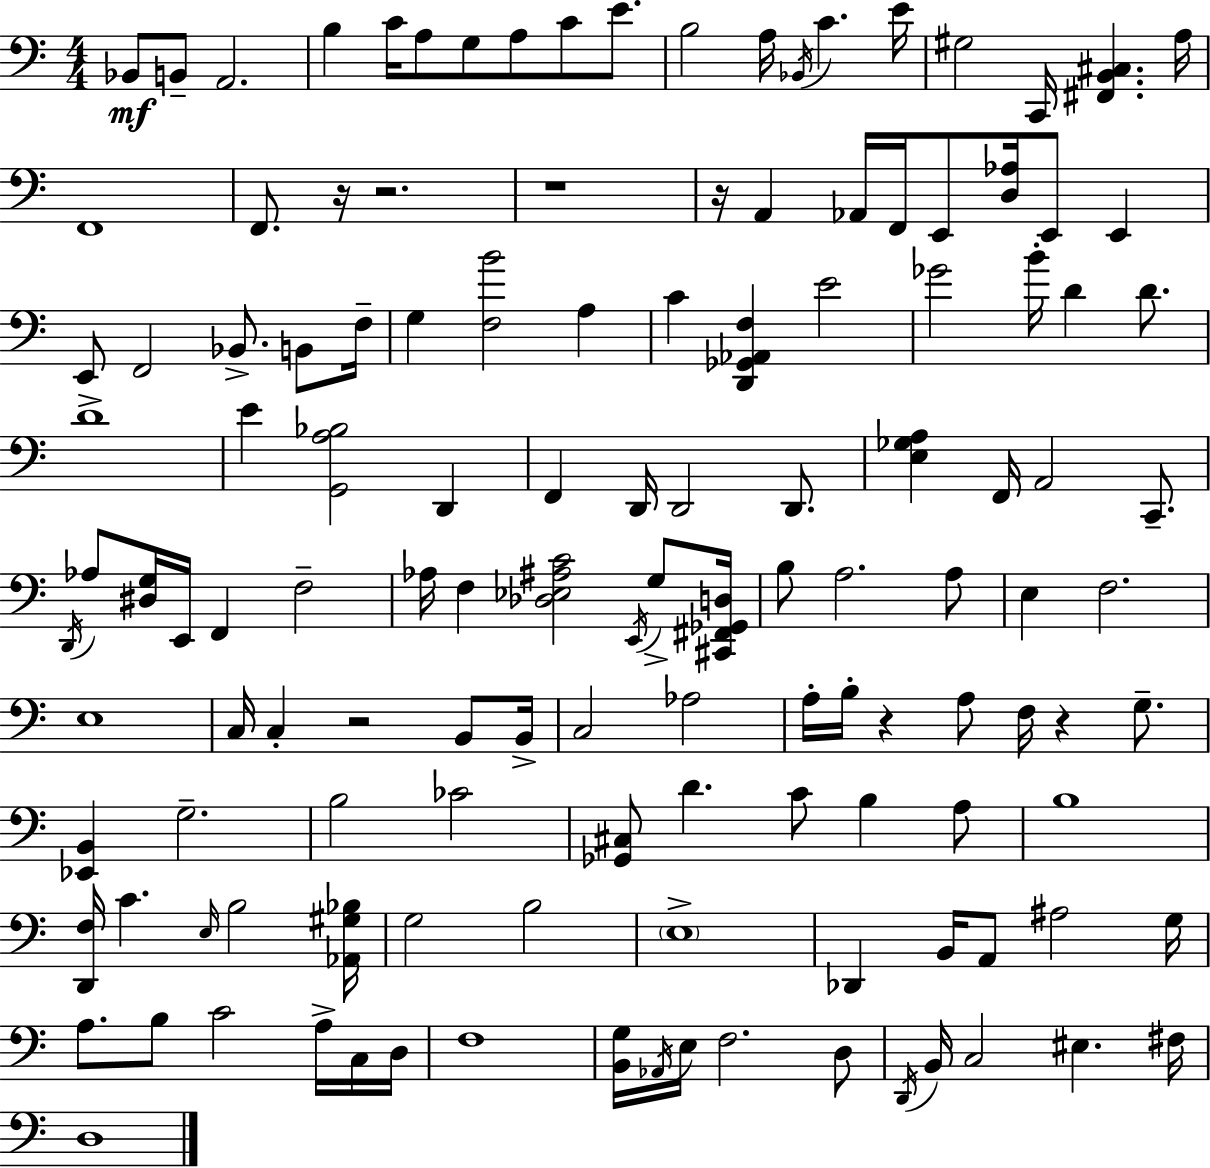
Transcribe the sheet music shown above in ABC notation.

X:1
T:
M:4/4
L:1/8
K:Am clef=bass
!mf!_B,, !tenuto!=B,, A,,6 | B,2 C/2 A, G, A, C E3/2 | B,4 A,/2 {/_B,,/2} C3 E/2 | ^G,4 C,,/2 [^F,,B,,^C,]3 A,/2 |
F,,8 | F,,3/2 z/2 z6 | z8 | z/2 A,,2 _A,,/2 F,,/2 E,, [D,_A,]/2 E,, E,,2 |
E,, F,,4 !accent!_B,,3/2 =B,, !tenuto!F,/2 | G,2 [F,B]4 A,2 | C2 [D,,_G,,_A,,F,]2 E4 | _G4 .B/2 D2 D3/2 |
!accent!D8 | E2 [G,,A,_B,]4 D,,2 | F,,2 D,,/2 D,,4 D,,3/2 | [E,_G,A,]2 F,,/2 A,,4 !tenuto!C,,3/2 |
{/D,,/2} _A, [^D,G,]/2 E,,/2 F,,2 !tenuto!F,4 | _A,/2 F,2 [_D,_E,^A,C]4 {/=E,,/2} !accent!G, [^C,,^F,,_G,,=D,]/2 | B, A,6 A, | E,2 F,6 |
E,8 | C,/2 .C,2 z4 B,, !accent!B,,/2 | C,4 _A,4 | .A,/2 .B,/2 z2 A, F,/2 z2 !tenuto!G,3/2 |
[_E,,B,,]2 !tenuto!G,6 | B,4 _C4 | [_G,,^C,] D3 =C B,2 A, | B,8 |
[D,,F,]/2 C3 {E,/2} B,4 [_A,,^G,_B,]/2 | G,4 B,4 | !accent!E,8 | _D,,2 B,,/2 A,, ^A,4 G,/2 |
A,3/2 B, C4 !accent!A,/2 C,/2 D,/2 | F,8 | [B,,G,]/2 {/_A,,/2} E,/2 F,6 D, | {/D,,/2} B,,/2 C,4 ^E,3 ^F,/2 |
D,8 |]